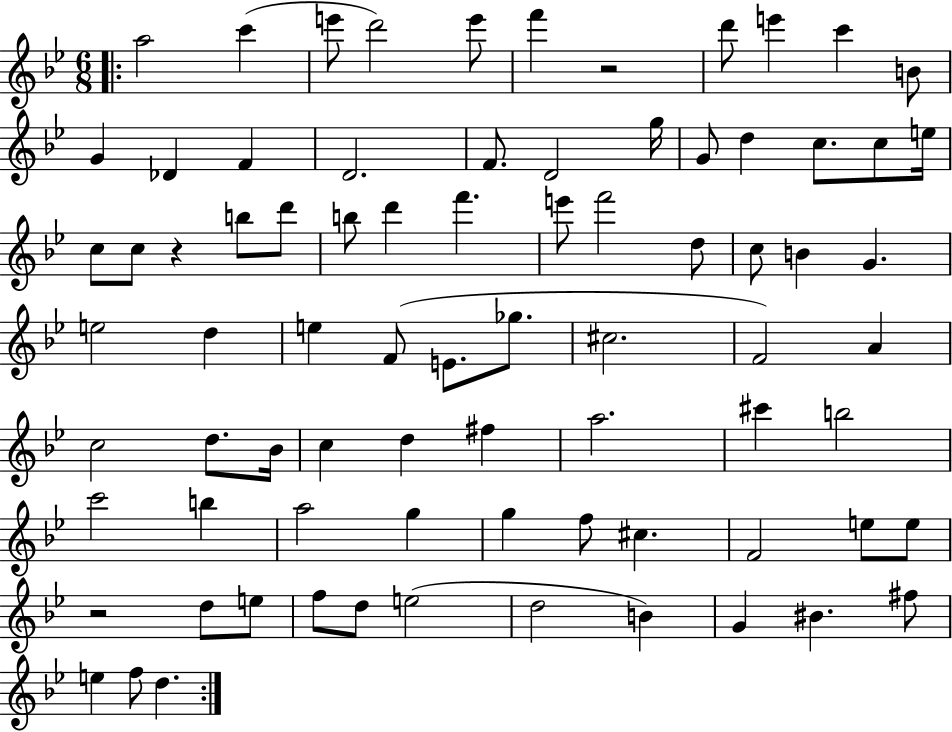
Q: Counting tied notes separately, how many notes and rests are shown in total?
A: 79